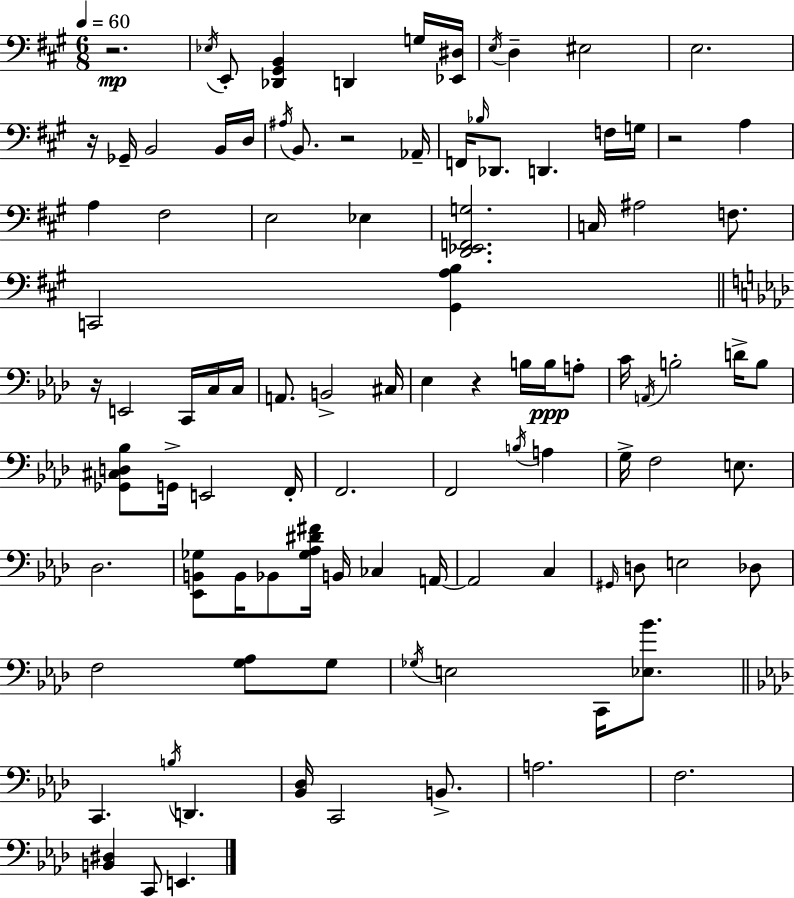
{
  \clef bass
  \numericTimeSignature
  \time 6/8
  \key a \major
  \tempo 4 = 60
  r2.\mp | \acciaccatura { ees16 } e,8-. <des, gis, b,>4 d,4 g16 <ees, dis>16 | \acciaccatura { e16 } d4-- eis2 | e2. | \break r16 ges,16-- b,2 b,16 d16 | \acciaccatura { ais16 } b,8. r2 aes,16-- | f,16 \grace { bes16 } des,8. d,4. f16 g16 | r2 a4 | \break a4 fis2 | e2 ees4 | <d, ees, f, g>2. | c16 ais2 f8. | \break c,2 <gis, a b>4 | \bar "||" \break \key aes \major r16 e,2 c,16 c16 c16 | a,8. b,2-> cis16 | ees4 r4 b16 b16\ppp a8-. | c'16 \acciaccatura { a,16 } b2-. d'16-> b8 | \break <ges, cis d bes>8 g,16-> e,2 f,16-. | f,2. | f,2 \acciaccatura { b16 } a4 | g16-> f2 e8. | \break des2. | <ees, b, ges>8 b,16 bes,8 <ges aes dis' fis'>16 b,16 ces4 a,16~ | a,2 c4 | \grace { gis,16 } d8 e2 des8 | \break f2 <g aes>8 g8 | \acciaccatura { ges16 } e2 c,16 <ees bes'>8. | \bar "||" \break \key f \minor c,4. \acciaccatura { b16 } d,4. | <bes, des>16 c,2 b,8.-> | a2. | f2. | \break <b, dis>4 c,8 e,4. | \bar "|."
}